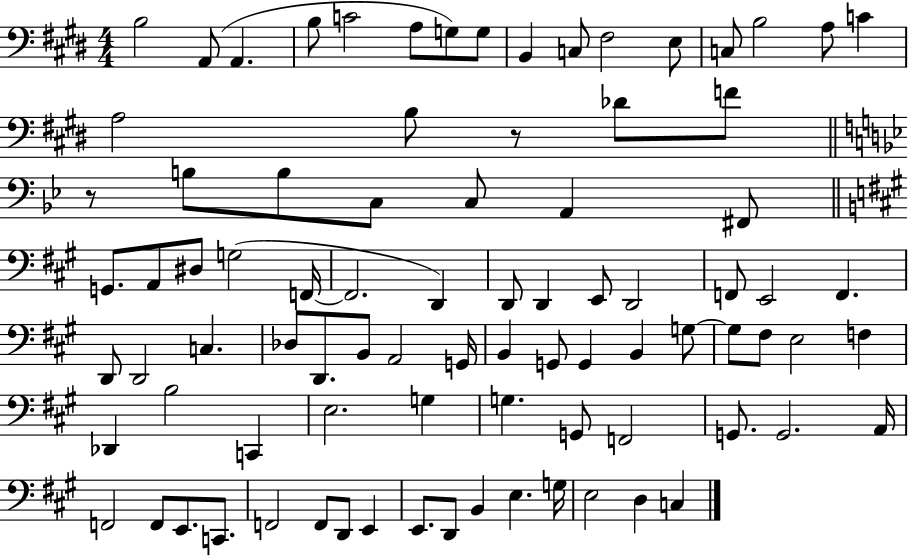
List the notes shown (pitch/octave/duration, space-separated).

B3/h A2/e A2/q. B3/e C4/h A3/e G3/e G3/e B2/q C3/e F#3/h E3/e C3/e B3/h A3/e C4/q A3/h B3/e R/e Db4/e F4/e R/e B3/e B3/e C3/e C3/e A2/q F#2/e G2/e. A2/e D#3/e G3/h F2/s F2/h. D2/q D2/e D2/q E2/e D2/h F2/e E2/h F2/q. D2/e D2/h C3/q. Db3/e D2/e. B2/e A2/h G2/s B2/q G2/e G2/q B2/q G3/e G3/e F#3/e E3/h F3/q Db2/q B3/h C2/q E3/h. G3/q G3/q. G2/e F2/h G2/e. G2/h. A2/s F2/h F2/e E2/e. C2/e. F2/h F2/e D2/e E2/q E2/e. D2/e B2/q E3/q. G3/s E3/h D3/q C3/q